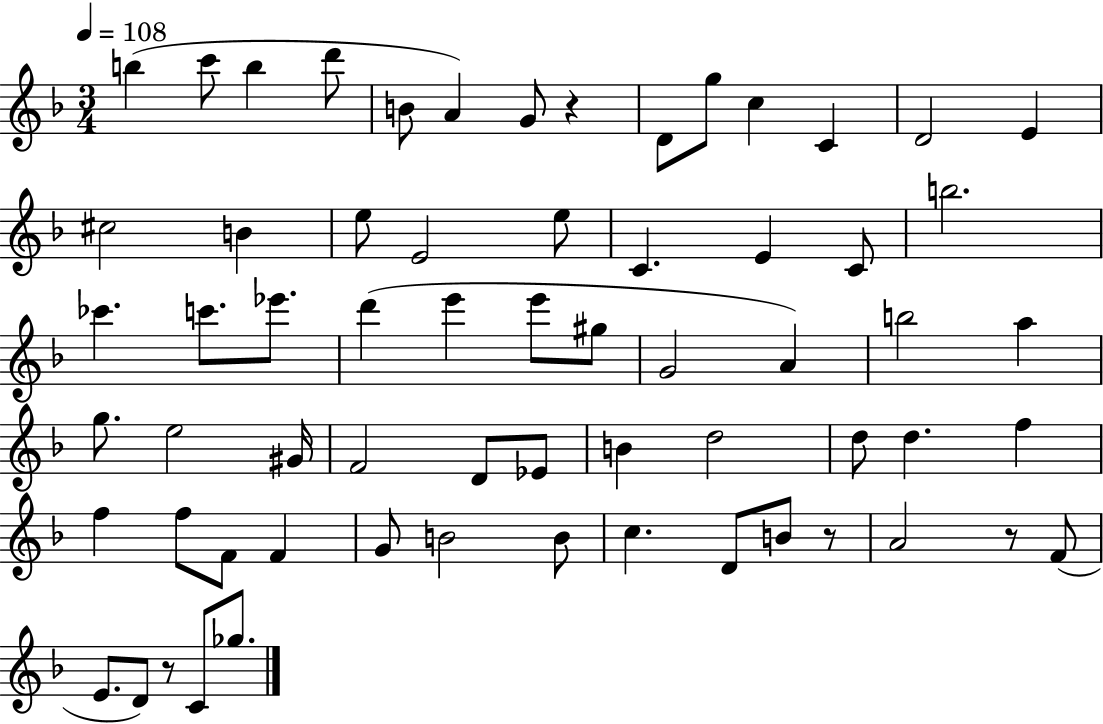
X:1
T:
M:3/4
L:1/8
Q:1/4=108
K:F
(=b2 c' =b2 d' | =B A2) G z2 | D g c2 C2 | D4 E2 |
^c4 =B2 | e E4 e | C3 E2 C | =b6 |
_c'3 =c'3/2 _e'3/2 | (d'2 e'2 e' ^g | G4 A2) | =b4 a2 |
g3/2 e4 ^G/2 | F4 D _E | =B2 d4 | d d3 f2 |
f2 f F F2 | G =B4 =B | c3 D =B z | A4 z (F |
E3/2 D) z C _g3/2 |]